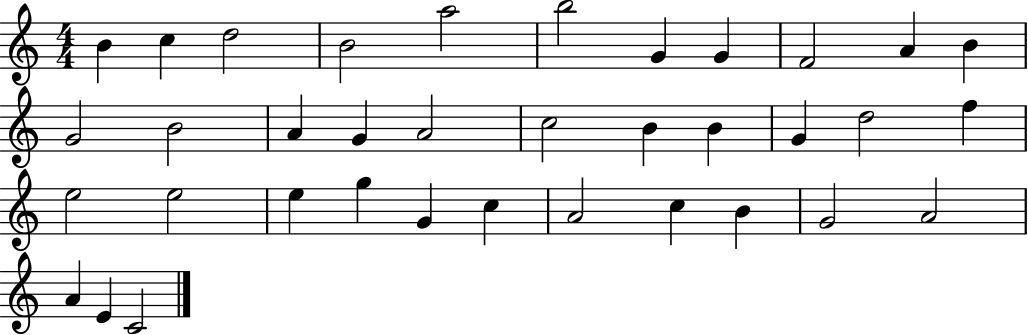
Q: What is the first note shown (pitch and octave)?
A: B4